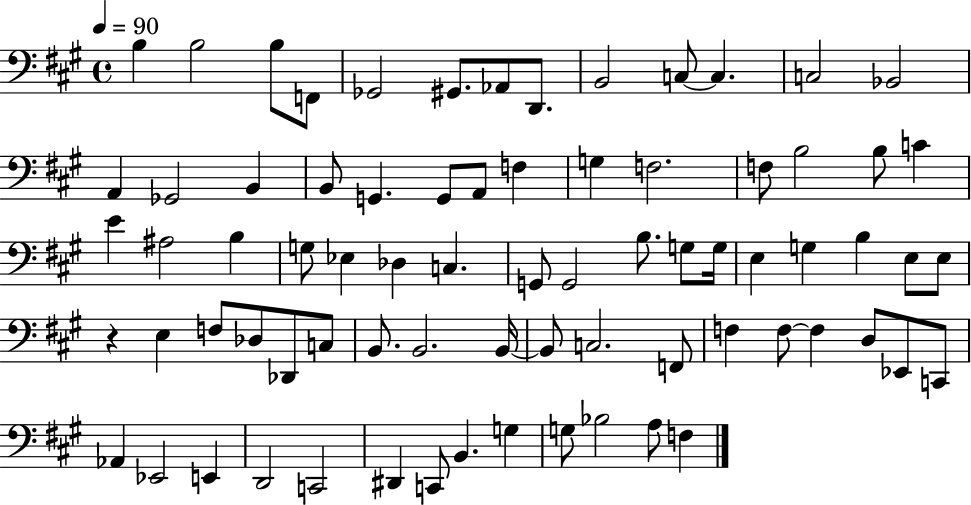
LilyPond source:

{
  \clef bass
  \time 4/4
  \defaultTimeSignature
  \key a \major
  \tempo 4 = 90
  b4 b2 b8 f,8 | ges,2 gis,8. aes,8 d,8. | b,2 c8~ c4. | c2 bes,2 | \break a,4 ges,2 b,4 | b,8 g,4. g,8 a,8 f4 | g4 f2. | f8 b2 b8 c'4 | \break e'4 ais2 b4 | g8 ees4 des4 c4. | g,8 g,2 b8. g8 g16 | e4 g4 b4 e8 e8 | \break r4 e4 f8 des8 des,8 c8 | b,8. b,2. b,16~ | b,8 c2. f,8 | f4 f8~ f4 d8 ees,8 c,8 | \break aes,4 ees,2 e,4 | d,2 c,2 | dis,4 c,8 b,4. g4 | g8 bes2 a8 f4 | \break \bar "|."
}